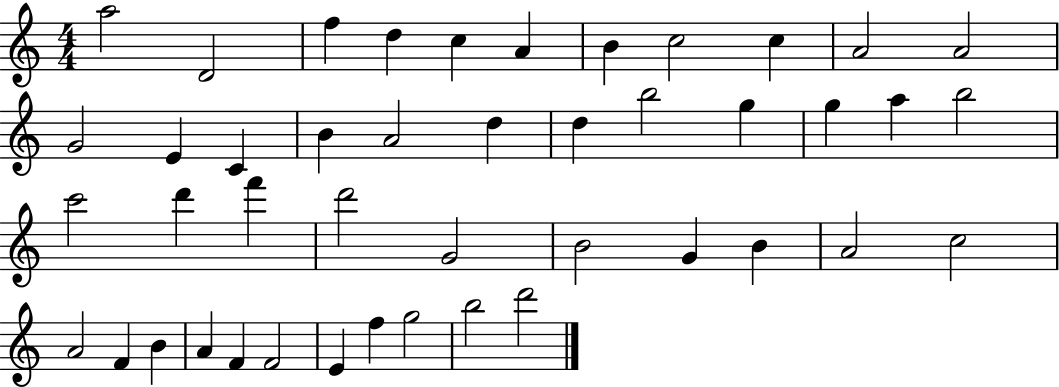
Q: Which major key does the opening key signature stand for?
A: C major